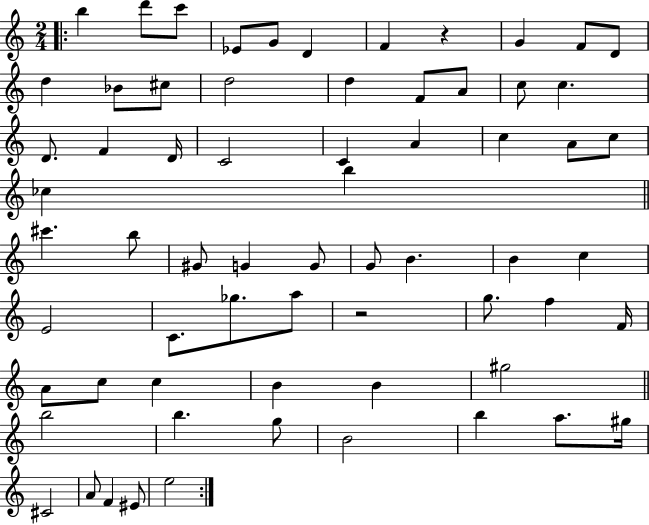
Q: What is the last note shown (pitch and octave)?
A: E5